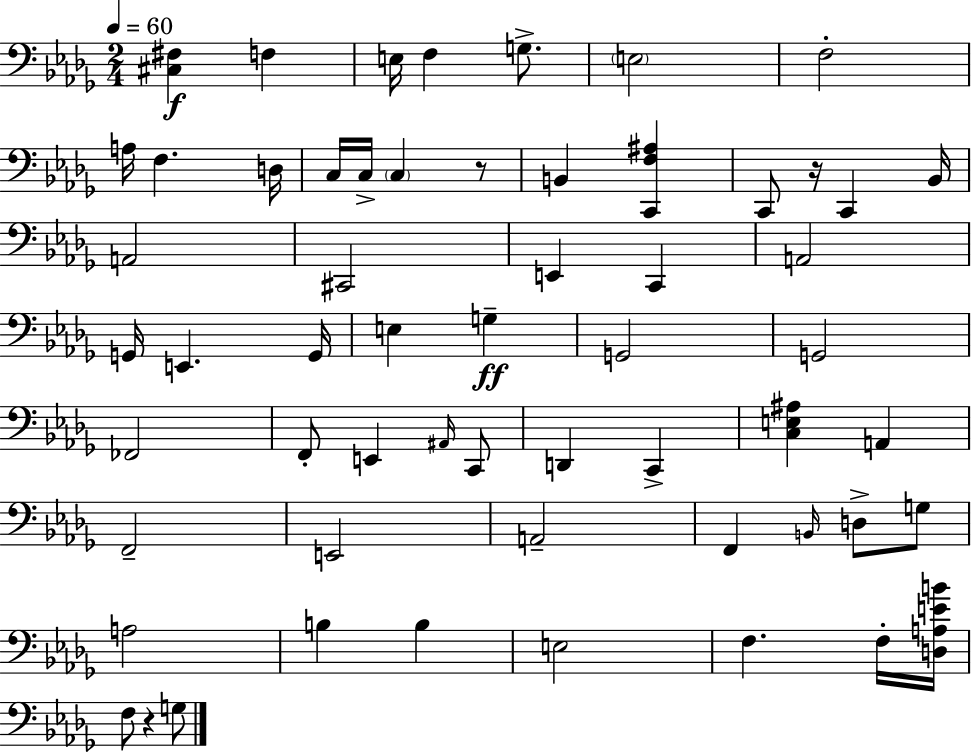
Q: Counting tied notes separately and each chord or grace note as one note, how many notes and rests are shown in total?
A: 58